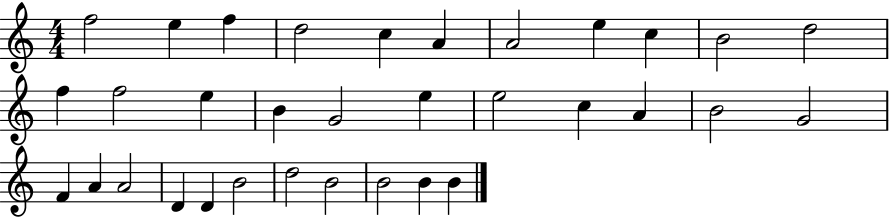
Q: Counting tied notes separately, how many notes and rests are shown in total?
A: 33